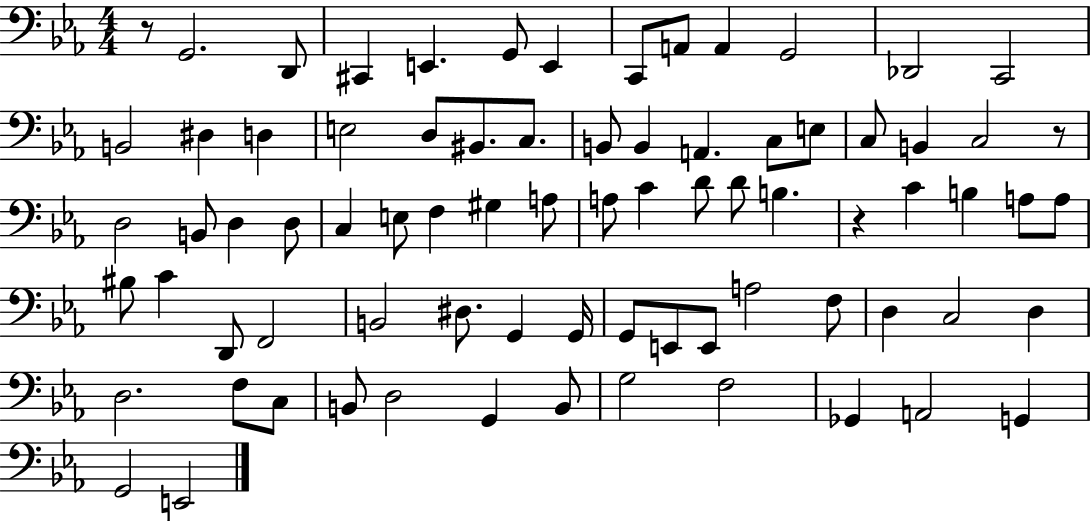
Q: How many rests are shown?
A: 3